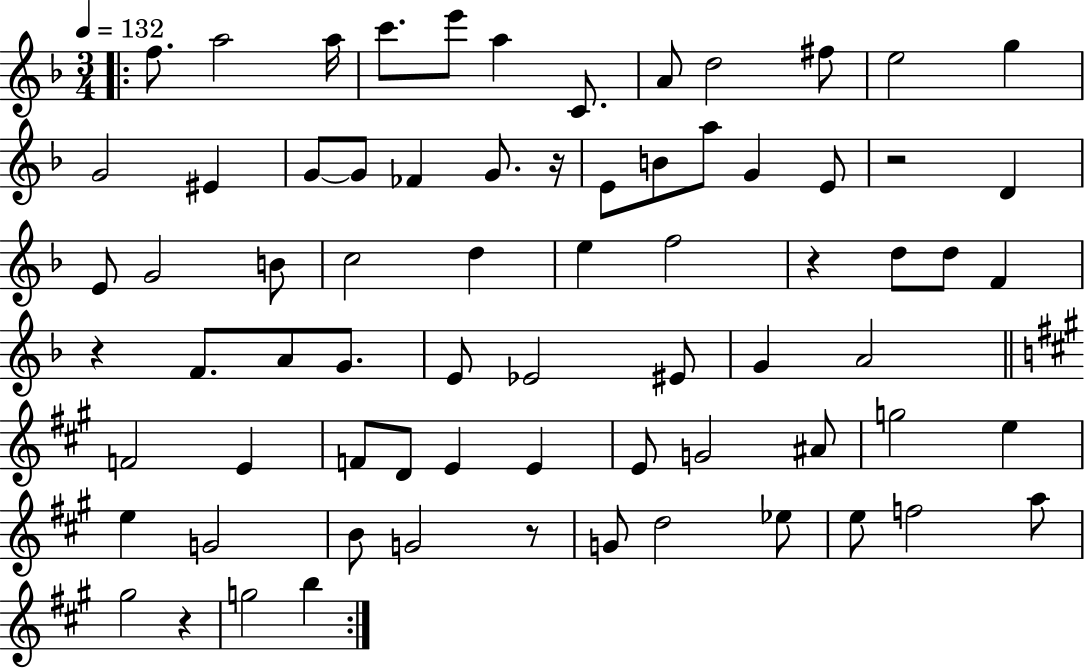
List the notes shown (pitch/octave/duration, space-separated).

F5/e. A5/h A5/s C6/e. E6/e A5/q C4/e. A4/e D5/h F#5/e E5/h G5/q G4/h E#4/q G4/e G4/e Fb4/q G4/e. R/s E4/e B4/e A5/e G4/q E4/e R/h D4/q E4/e G4/h B4/e C5/h D5/q E5/q F5/h R/q D5/e D5/e F4/q R/q F4/e. A4/e G4/e. E4/e Eb4/h E#4/e G4/q A4/h F4/h E4/q F4/e D4/e E4/q E4/q E4/e G4/h A#4/e G5/h E5/q E5/q G4/h B4/e G4/h R/e G4/e D5/h Eb5/e E5/e F5/h A5/e G#5/h R/q G5/h B5/q